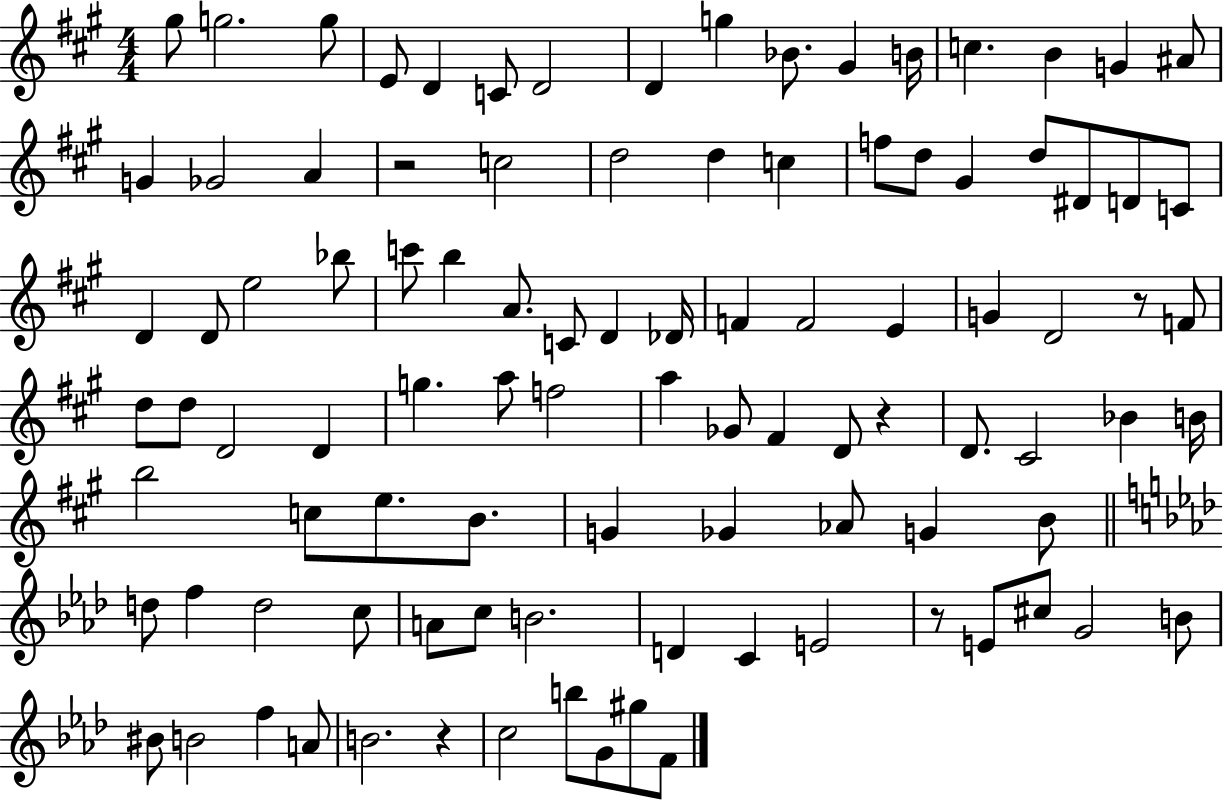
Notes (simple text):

G#5/e G5/h. G5/e E4/e D4/q C4/e D4/h D4/q G5/q Bb4/e. G#4/q B4/s C5/q. B4/q G4/q A#4/e G4/q Gb4/h A4/q R/h C5/h D5/h D5/q C5/q F5/e D5/e G#4/q D5/e D#4/e D4/e C4/e D4/q D4/e E5/h Bb5/e C6/e B5/q A4/e. C4/e D4/q Db4/s F4/q F4/h E4/q G4/q D4/h R/e F4/e D5/e D5/e D4/h D4/q G5/q. A5/e F5/h A5/q Gb4/e F#4/q D4/e R/q D4/e. C#4/h Bb4/q B4/s B5/h C5/e E5/e. B4/e. G4/q Gb4/q Ab4/e G4/q B4/e D5/e F5/q D5/h C5/e A4/e C5/e B4/h. D4/q C4/q E4/h R/e E4/e C#5/e G4/h B4/e B#4/e B4/h F5/q A4/e B4/h. R/q C5/h B5/e G4/e G#5/e F4/e